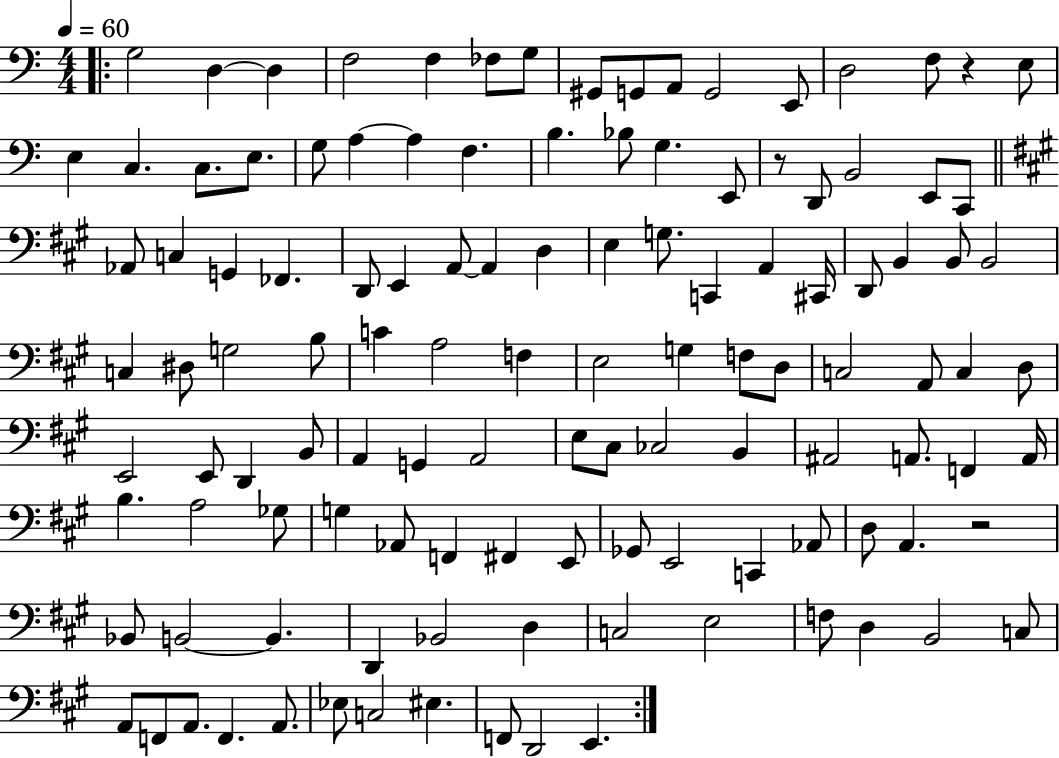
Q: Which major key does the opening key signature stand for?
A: C major